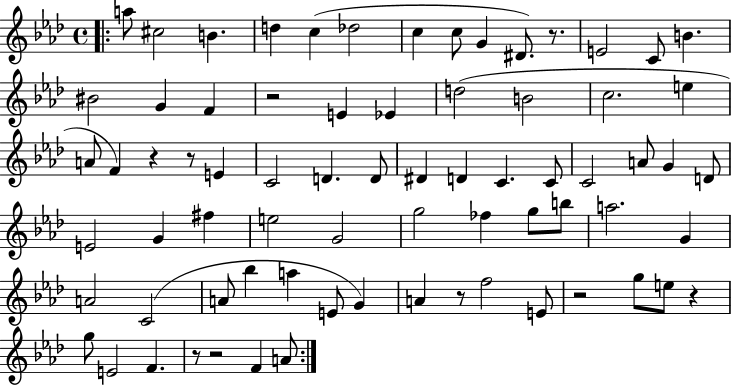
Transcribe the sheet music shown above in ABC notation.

X:1
T:
M:C
L:1/8
K:Ab
|: =a ^c4 =B3 | =d2 (c2 _d4 | c2 c G2 ^D3/2) z3/2 | =E4 C =B3 |
^B4 G2 F2 | z4 =E2 _E2 | (=d4 =B4 | c6 =e2 |
=A F2) z2 z =E2 | C4 =D3 =D | ^D2 =D2 C3 C | C4 =A G2 =D |
=E4 G2 ^f2 | =e4 G4 | g4 _f2 g =b | =a6 G2 |
=A4 (C4 | =A b2 =a2 =E G2) | =A2 z f4 =E | z4 g =e z2 |
g =E4 F3 | z z4 F2 =A :|